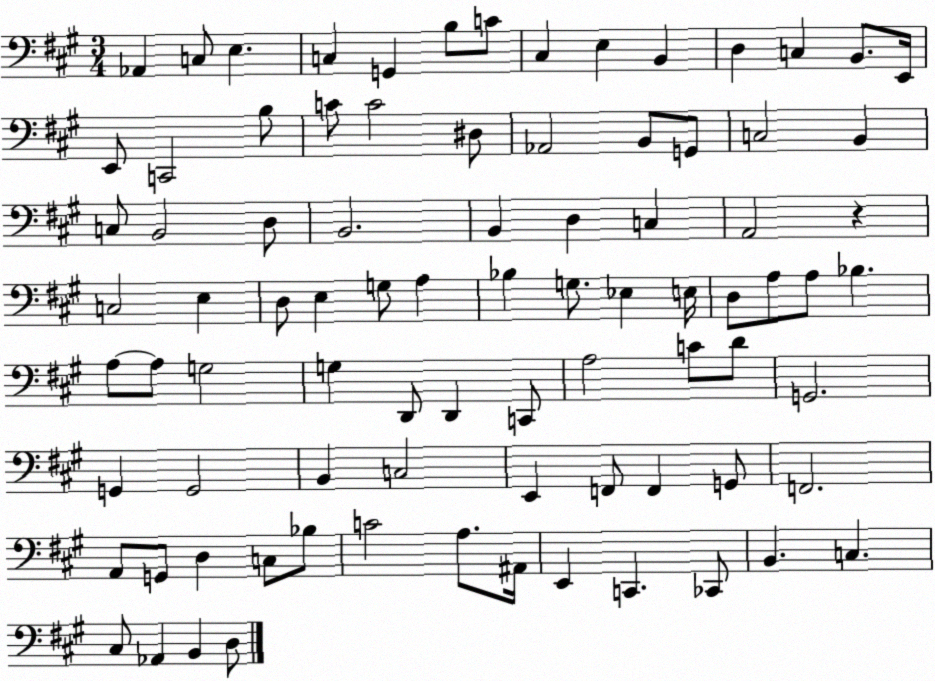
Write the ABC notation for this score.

X:1
T:
M:3/4
L:1/8
K:A clef=bass
_A,,2 =C, E,3 | =C,2 =G,,2 B, =C | C,2 E,2 B,,2 | D,2 =C,2 B,,3/2 E,,/2 |
E,, =C,,4 B, | =C =C4 ^D, | _A,,4 B,, =G,, | =C,4 B,,2 |
=C, B,,4 D, | B,,6 | B,,2 D,2 =C,2 | A,,4 z2 |
=C,4 E,2 | D, E,2 =G, A,2 | _B,2 =G,3/2 _E,2 =E,/2 | D, A, A, _B,3 |
A,- A, =G,4 | =G,2 D,, D,,2 =C,, | A,4 =C D | =G,,6 |
=G,,2 =G,,4 | B,,2 =C,4 | E,,2 =F,, =F,,2 =G,, | =F,,6 |
A,, =G,, D,2 =C, _B, | =C4 A,3/2 ^A,,/2 | E,,2 =C,,3 _C,, | B,,3 =C,3 |
C, _A,,2 B,,2 D, |]